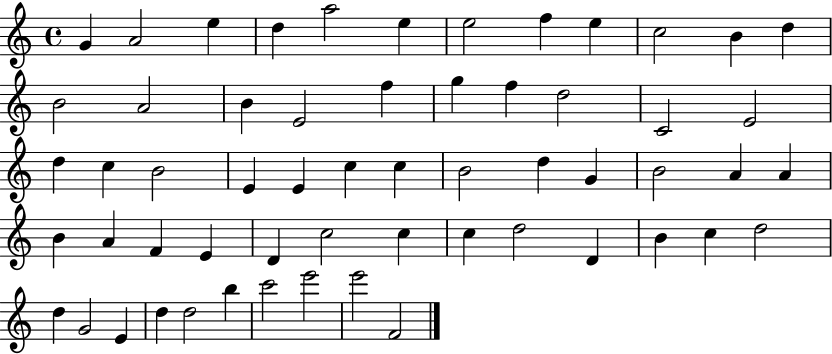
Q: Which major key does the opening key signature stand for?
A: C major